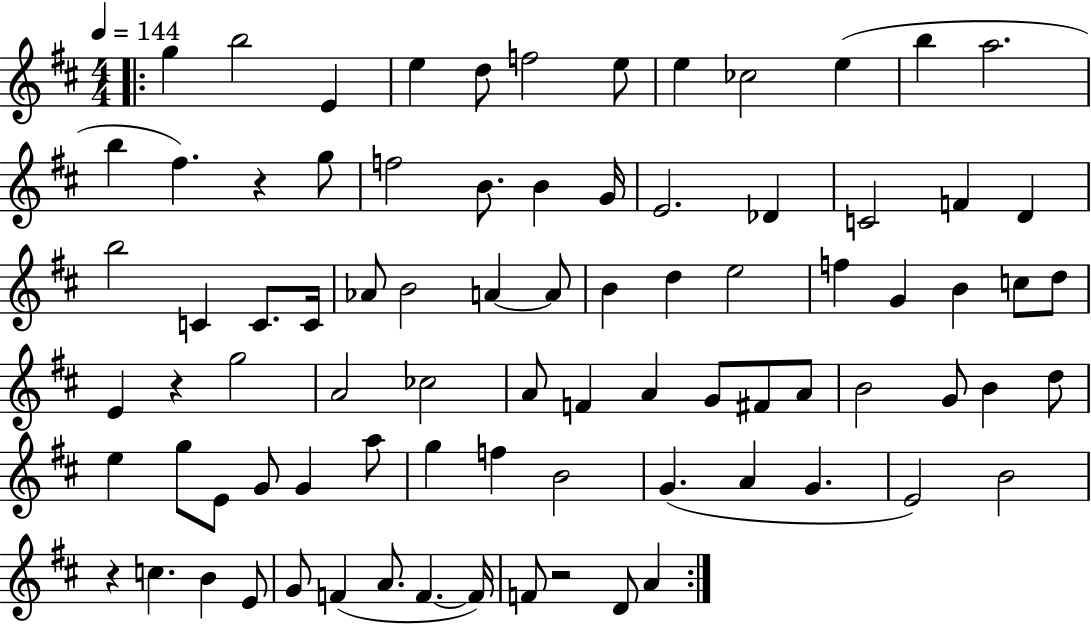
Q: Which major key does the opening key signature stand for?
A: D major